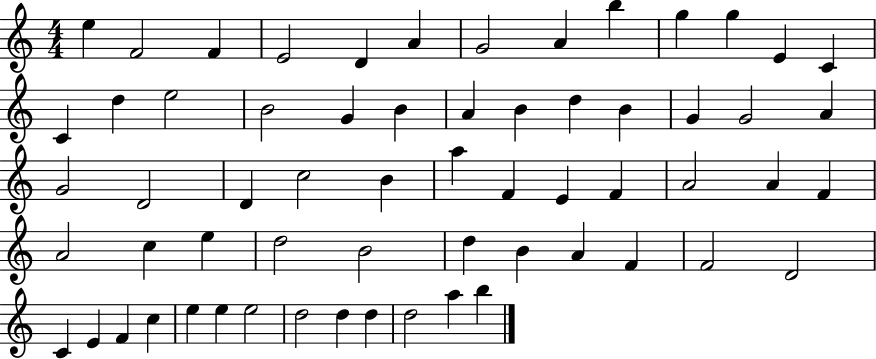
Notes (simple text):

E5/q F4/h F4/q E4/h D4/q A4/q G4/h A4/q B5/q G5/q G5/q E4/q C4/q C4/q D5/q E5/h B4/h G4/q B4/q A4/q B4/q D5/q B4/q G4/q G4/h A4/q G4/h D4/h D4/q C5/h B4/q A5/q F4/q E4/q F4/q A4/h A4/q F4/q A4/h C5/q E5/q D5/h B4/h D5/q B4/q A4/q F4/q F4/h D4/h C4/q E4/q F4/q C5/q E5/q E5/q E5/h D5/h D5/q D5/q D5/h A5/q B5/q